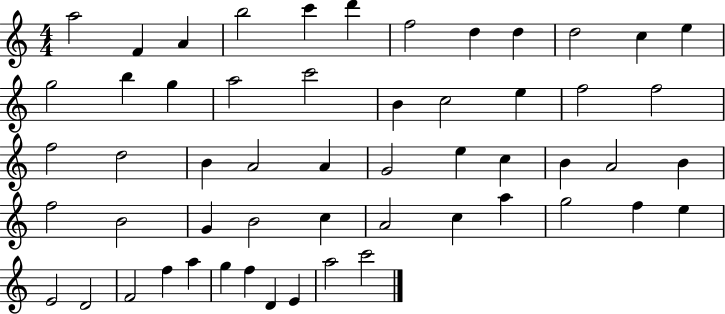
{
  \clef treble
  \numericTimeSignature
  \time 4/4
  \key c \major
  a''2 f'4 a'4 | b''2 c'''4 d'''4 | f''2 d''4 d''4 | d''2 c''4 e''4 | \break g''2 b''4 g''4 | a''2 c'''2 | b'4 c''2 e''4 | f''2 f''2 | \break f''2 d''2 | b'4 a'2 a'4 | g'2 e''4 c''4 | b'4 a'2 b'4 | \break f''2 b'2 | g'4 b'2 c''4 | a'2 c''4 a''4 | g''2 f''4 e''4 | \break e'2 d'2 | f'2 f''4 a''4 | g''4 f''4 d'4 e'4 | a''2 c'''2 | \break \bar "|."
}